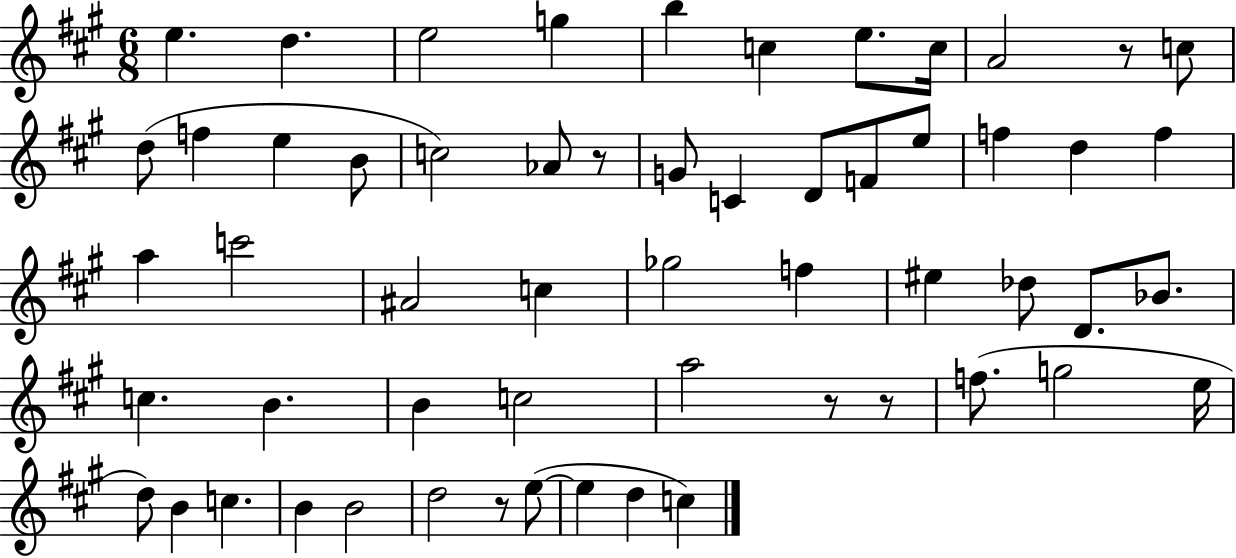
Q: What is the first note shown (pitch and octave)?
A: E5